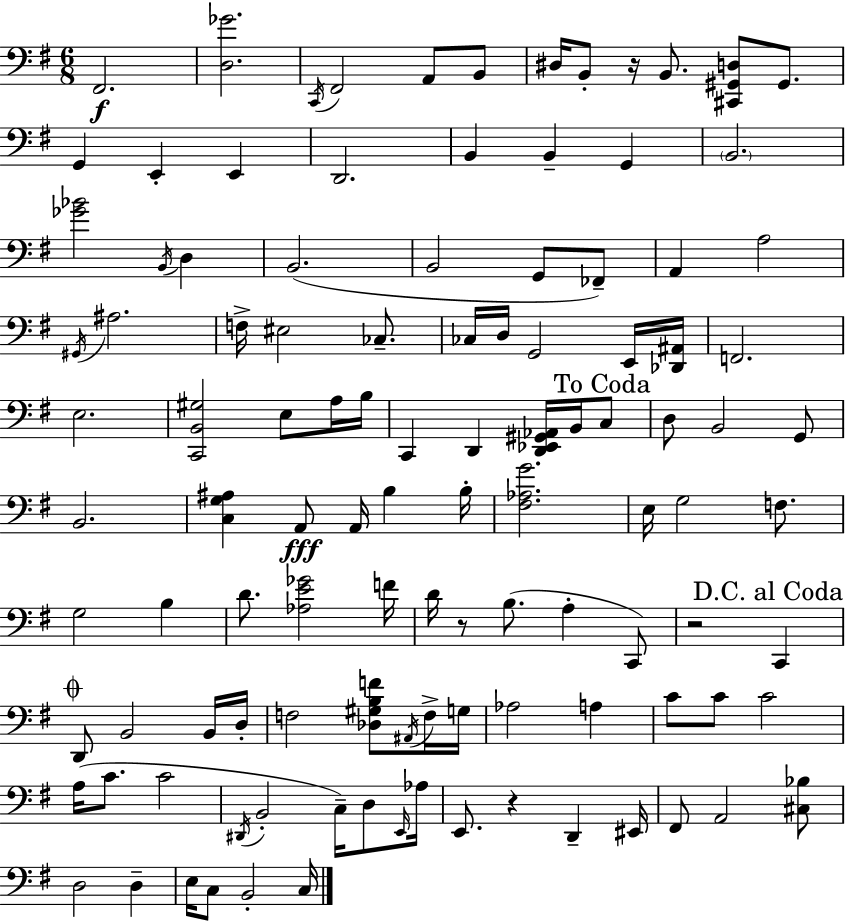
F#2/h. [D3,Gb4]/h. {C2/s} F#2/h A2/e B2/e D#3/s B2/e R/s B2/e. [C#2,G#2,D3]/e G#2/e. G2/q E2/q E2/q D2/h. B2/q B2/q G2/q B2/h. [Gb4,Bb4]/h {B2/s} D3/q B2/h. B2/h G2/e Fb2/e A2/q A3/h {G#2/s} A#3/h. F3/s E#3/h Cb3/e. Cb3/s D3/s G2/h E2/s [Db2,A#2]/s F2/h. E3/h. [C2,B2,G#3]/h E3/e A3/s B3/s C2/q D2/q [D2,Eb2,G#2,Ab2]/s B2/s C3/e D3/e B2/h G2/e B2/h. [C3,G3,A#3]/q A2/e A2/s B3/q B3/s [F#3,Ab3,G4]/h. E3/s G3/h F3/e. G3/h B3/q D4/e. [Ab3,E4,Gb4]/h F4/s D4/s R/e B3/e. A3/q C2/e R/h C2/q D2/e B2/h B2/s D3/s F3/h [Db3,G#3,B3,F4]/e {A#2/s} F3/s G3/s Ab3/h A3/q C4/e C4/e C4/h A3/s C4/e. C4/h {D#2/s} B2/h C3/s D3/e {E2/s} Ab3/s E2/e. R/q D2/q E#2/s F#2/e A2/h [C#3,Bb3]/e D3/h D3/q E3/s C3/e B2/h C3/s